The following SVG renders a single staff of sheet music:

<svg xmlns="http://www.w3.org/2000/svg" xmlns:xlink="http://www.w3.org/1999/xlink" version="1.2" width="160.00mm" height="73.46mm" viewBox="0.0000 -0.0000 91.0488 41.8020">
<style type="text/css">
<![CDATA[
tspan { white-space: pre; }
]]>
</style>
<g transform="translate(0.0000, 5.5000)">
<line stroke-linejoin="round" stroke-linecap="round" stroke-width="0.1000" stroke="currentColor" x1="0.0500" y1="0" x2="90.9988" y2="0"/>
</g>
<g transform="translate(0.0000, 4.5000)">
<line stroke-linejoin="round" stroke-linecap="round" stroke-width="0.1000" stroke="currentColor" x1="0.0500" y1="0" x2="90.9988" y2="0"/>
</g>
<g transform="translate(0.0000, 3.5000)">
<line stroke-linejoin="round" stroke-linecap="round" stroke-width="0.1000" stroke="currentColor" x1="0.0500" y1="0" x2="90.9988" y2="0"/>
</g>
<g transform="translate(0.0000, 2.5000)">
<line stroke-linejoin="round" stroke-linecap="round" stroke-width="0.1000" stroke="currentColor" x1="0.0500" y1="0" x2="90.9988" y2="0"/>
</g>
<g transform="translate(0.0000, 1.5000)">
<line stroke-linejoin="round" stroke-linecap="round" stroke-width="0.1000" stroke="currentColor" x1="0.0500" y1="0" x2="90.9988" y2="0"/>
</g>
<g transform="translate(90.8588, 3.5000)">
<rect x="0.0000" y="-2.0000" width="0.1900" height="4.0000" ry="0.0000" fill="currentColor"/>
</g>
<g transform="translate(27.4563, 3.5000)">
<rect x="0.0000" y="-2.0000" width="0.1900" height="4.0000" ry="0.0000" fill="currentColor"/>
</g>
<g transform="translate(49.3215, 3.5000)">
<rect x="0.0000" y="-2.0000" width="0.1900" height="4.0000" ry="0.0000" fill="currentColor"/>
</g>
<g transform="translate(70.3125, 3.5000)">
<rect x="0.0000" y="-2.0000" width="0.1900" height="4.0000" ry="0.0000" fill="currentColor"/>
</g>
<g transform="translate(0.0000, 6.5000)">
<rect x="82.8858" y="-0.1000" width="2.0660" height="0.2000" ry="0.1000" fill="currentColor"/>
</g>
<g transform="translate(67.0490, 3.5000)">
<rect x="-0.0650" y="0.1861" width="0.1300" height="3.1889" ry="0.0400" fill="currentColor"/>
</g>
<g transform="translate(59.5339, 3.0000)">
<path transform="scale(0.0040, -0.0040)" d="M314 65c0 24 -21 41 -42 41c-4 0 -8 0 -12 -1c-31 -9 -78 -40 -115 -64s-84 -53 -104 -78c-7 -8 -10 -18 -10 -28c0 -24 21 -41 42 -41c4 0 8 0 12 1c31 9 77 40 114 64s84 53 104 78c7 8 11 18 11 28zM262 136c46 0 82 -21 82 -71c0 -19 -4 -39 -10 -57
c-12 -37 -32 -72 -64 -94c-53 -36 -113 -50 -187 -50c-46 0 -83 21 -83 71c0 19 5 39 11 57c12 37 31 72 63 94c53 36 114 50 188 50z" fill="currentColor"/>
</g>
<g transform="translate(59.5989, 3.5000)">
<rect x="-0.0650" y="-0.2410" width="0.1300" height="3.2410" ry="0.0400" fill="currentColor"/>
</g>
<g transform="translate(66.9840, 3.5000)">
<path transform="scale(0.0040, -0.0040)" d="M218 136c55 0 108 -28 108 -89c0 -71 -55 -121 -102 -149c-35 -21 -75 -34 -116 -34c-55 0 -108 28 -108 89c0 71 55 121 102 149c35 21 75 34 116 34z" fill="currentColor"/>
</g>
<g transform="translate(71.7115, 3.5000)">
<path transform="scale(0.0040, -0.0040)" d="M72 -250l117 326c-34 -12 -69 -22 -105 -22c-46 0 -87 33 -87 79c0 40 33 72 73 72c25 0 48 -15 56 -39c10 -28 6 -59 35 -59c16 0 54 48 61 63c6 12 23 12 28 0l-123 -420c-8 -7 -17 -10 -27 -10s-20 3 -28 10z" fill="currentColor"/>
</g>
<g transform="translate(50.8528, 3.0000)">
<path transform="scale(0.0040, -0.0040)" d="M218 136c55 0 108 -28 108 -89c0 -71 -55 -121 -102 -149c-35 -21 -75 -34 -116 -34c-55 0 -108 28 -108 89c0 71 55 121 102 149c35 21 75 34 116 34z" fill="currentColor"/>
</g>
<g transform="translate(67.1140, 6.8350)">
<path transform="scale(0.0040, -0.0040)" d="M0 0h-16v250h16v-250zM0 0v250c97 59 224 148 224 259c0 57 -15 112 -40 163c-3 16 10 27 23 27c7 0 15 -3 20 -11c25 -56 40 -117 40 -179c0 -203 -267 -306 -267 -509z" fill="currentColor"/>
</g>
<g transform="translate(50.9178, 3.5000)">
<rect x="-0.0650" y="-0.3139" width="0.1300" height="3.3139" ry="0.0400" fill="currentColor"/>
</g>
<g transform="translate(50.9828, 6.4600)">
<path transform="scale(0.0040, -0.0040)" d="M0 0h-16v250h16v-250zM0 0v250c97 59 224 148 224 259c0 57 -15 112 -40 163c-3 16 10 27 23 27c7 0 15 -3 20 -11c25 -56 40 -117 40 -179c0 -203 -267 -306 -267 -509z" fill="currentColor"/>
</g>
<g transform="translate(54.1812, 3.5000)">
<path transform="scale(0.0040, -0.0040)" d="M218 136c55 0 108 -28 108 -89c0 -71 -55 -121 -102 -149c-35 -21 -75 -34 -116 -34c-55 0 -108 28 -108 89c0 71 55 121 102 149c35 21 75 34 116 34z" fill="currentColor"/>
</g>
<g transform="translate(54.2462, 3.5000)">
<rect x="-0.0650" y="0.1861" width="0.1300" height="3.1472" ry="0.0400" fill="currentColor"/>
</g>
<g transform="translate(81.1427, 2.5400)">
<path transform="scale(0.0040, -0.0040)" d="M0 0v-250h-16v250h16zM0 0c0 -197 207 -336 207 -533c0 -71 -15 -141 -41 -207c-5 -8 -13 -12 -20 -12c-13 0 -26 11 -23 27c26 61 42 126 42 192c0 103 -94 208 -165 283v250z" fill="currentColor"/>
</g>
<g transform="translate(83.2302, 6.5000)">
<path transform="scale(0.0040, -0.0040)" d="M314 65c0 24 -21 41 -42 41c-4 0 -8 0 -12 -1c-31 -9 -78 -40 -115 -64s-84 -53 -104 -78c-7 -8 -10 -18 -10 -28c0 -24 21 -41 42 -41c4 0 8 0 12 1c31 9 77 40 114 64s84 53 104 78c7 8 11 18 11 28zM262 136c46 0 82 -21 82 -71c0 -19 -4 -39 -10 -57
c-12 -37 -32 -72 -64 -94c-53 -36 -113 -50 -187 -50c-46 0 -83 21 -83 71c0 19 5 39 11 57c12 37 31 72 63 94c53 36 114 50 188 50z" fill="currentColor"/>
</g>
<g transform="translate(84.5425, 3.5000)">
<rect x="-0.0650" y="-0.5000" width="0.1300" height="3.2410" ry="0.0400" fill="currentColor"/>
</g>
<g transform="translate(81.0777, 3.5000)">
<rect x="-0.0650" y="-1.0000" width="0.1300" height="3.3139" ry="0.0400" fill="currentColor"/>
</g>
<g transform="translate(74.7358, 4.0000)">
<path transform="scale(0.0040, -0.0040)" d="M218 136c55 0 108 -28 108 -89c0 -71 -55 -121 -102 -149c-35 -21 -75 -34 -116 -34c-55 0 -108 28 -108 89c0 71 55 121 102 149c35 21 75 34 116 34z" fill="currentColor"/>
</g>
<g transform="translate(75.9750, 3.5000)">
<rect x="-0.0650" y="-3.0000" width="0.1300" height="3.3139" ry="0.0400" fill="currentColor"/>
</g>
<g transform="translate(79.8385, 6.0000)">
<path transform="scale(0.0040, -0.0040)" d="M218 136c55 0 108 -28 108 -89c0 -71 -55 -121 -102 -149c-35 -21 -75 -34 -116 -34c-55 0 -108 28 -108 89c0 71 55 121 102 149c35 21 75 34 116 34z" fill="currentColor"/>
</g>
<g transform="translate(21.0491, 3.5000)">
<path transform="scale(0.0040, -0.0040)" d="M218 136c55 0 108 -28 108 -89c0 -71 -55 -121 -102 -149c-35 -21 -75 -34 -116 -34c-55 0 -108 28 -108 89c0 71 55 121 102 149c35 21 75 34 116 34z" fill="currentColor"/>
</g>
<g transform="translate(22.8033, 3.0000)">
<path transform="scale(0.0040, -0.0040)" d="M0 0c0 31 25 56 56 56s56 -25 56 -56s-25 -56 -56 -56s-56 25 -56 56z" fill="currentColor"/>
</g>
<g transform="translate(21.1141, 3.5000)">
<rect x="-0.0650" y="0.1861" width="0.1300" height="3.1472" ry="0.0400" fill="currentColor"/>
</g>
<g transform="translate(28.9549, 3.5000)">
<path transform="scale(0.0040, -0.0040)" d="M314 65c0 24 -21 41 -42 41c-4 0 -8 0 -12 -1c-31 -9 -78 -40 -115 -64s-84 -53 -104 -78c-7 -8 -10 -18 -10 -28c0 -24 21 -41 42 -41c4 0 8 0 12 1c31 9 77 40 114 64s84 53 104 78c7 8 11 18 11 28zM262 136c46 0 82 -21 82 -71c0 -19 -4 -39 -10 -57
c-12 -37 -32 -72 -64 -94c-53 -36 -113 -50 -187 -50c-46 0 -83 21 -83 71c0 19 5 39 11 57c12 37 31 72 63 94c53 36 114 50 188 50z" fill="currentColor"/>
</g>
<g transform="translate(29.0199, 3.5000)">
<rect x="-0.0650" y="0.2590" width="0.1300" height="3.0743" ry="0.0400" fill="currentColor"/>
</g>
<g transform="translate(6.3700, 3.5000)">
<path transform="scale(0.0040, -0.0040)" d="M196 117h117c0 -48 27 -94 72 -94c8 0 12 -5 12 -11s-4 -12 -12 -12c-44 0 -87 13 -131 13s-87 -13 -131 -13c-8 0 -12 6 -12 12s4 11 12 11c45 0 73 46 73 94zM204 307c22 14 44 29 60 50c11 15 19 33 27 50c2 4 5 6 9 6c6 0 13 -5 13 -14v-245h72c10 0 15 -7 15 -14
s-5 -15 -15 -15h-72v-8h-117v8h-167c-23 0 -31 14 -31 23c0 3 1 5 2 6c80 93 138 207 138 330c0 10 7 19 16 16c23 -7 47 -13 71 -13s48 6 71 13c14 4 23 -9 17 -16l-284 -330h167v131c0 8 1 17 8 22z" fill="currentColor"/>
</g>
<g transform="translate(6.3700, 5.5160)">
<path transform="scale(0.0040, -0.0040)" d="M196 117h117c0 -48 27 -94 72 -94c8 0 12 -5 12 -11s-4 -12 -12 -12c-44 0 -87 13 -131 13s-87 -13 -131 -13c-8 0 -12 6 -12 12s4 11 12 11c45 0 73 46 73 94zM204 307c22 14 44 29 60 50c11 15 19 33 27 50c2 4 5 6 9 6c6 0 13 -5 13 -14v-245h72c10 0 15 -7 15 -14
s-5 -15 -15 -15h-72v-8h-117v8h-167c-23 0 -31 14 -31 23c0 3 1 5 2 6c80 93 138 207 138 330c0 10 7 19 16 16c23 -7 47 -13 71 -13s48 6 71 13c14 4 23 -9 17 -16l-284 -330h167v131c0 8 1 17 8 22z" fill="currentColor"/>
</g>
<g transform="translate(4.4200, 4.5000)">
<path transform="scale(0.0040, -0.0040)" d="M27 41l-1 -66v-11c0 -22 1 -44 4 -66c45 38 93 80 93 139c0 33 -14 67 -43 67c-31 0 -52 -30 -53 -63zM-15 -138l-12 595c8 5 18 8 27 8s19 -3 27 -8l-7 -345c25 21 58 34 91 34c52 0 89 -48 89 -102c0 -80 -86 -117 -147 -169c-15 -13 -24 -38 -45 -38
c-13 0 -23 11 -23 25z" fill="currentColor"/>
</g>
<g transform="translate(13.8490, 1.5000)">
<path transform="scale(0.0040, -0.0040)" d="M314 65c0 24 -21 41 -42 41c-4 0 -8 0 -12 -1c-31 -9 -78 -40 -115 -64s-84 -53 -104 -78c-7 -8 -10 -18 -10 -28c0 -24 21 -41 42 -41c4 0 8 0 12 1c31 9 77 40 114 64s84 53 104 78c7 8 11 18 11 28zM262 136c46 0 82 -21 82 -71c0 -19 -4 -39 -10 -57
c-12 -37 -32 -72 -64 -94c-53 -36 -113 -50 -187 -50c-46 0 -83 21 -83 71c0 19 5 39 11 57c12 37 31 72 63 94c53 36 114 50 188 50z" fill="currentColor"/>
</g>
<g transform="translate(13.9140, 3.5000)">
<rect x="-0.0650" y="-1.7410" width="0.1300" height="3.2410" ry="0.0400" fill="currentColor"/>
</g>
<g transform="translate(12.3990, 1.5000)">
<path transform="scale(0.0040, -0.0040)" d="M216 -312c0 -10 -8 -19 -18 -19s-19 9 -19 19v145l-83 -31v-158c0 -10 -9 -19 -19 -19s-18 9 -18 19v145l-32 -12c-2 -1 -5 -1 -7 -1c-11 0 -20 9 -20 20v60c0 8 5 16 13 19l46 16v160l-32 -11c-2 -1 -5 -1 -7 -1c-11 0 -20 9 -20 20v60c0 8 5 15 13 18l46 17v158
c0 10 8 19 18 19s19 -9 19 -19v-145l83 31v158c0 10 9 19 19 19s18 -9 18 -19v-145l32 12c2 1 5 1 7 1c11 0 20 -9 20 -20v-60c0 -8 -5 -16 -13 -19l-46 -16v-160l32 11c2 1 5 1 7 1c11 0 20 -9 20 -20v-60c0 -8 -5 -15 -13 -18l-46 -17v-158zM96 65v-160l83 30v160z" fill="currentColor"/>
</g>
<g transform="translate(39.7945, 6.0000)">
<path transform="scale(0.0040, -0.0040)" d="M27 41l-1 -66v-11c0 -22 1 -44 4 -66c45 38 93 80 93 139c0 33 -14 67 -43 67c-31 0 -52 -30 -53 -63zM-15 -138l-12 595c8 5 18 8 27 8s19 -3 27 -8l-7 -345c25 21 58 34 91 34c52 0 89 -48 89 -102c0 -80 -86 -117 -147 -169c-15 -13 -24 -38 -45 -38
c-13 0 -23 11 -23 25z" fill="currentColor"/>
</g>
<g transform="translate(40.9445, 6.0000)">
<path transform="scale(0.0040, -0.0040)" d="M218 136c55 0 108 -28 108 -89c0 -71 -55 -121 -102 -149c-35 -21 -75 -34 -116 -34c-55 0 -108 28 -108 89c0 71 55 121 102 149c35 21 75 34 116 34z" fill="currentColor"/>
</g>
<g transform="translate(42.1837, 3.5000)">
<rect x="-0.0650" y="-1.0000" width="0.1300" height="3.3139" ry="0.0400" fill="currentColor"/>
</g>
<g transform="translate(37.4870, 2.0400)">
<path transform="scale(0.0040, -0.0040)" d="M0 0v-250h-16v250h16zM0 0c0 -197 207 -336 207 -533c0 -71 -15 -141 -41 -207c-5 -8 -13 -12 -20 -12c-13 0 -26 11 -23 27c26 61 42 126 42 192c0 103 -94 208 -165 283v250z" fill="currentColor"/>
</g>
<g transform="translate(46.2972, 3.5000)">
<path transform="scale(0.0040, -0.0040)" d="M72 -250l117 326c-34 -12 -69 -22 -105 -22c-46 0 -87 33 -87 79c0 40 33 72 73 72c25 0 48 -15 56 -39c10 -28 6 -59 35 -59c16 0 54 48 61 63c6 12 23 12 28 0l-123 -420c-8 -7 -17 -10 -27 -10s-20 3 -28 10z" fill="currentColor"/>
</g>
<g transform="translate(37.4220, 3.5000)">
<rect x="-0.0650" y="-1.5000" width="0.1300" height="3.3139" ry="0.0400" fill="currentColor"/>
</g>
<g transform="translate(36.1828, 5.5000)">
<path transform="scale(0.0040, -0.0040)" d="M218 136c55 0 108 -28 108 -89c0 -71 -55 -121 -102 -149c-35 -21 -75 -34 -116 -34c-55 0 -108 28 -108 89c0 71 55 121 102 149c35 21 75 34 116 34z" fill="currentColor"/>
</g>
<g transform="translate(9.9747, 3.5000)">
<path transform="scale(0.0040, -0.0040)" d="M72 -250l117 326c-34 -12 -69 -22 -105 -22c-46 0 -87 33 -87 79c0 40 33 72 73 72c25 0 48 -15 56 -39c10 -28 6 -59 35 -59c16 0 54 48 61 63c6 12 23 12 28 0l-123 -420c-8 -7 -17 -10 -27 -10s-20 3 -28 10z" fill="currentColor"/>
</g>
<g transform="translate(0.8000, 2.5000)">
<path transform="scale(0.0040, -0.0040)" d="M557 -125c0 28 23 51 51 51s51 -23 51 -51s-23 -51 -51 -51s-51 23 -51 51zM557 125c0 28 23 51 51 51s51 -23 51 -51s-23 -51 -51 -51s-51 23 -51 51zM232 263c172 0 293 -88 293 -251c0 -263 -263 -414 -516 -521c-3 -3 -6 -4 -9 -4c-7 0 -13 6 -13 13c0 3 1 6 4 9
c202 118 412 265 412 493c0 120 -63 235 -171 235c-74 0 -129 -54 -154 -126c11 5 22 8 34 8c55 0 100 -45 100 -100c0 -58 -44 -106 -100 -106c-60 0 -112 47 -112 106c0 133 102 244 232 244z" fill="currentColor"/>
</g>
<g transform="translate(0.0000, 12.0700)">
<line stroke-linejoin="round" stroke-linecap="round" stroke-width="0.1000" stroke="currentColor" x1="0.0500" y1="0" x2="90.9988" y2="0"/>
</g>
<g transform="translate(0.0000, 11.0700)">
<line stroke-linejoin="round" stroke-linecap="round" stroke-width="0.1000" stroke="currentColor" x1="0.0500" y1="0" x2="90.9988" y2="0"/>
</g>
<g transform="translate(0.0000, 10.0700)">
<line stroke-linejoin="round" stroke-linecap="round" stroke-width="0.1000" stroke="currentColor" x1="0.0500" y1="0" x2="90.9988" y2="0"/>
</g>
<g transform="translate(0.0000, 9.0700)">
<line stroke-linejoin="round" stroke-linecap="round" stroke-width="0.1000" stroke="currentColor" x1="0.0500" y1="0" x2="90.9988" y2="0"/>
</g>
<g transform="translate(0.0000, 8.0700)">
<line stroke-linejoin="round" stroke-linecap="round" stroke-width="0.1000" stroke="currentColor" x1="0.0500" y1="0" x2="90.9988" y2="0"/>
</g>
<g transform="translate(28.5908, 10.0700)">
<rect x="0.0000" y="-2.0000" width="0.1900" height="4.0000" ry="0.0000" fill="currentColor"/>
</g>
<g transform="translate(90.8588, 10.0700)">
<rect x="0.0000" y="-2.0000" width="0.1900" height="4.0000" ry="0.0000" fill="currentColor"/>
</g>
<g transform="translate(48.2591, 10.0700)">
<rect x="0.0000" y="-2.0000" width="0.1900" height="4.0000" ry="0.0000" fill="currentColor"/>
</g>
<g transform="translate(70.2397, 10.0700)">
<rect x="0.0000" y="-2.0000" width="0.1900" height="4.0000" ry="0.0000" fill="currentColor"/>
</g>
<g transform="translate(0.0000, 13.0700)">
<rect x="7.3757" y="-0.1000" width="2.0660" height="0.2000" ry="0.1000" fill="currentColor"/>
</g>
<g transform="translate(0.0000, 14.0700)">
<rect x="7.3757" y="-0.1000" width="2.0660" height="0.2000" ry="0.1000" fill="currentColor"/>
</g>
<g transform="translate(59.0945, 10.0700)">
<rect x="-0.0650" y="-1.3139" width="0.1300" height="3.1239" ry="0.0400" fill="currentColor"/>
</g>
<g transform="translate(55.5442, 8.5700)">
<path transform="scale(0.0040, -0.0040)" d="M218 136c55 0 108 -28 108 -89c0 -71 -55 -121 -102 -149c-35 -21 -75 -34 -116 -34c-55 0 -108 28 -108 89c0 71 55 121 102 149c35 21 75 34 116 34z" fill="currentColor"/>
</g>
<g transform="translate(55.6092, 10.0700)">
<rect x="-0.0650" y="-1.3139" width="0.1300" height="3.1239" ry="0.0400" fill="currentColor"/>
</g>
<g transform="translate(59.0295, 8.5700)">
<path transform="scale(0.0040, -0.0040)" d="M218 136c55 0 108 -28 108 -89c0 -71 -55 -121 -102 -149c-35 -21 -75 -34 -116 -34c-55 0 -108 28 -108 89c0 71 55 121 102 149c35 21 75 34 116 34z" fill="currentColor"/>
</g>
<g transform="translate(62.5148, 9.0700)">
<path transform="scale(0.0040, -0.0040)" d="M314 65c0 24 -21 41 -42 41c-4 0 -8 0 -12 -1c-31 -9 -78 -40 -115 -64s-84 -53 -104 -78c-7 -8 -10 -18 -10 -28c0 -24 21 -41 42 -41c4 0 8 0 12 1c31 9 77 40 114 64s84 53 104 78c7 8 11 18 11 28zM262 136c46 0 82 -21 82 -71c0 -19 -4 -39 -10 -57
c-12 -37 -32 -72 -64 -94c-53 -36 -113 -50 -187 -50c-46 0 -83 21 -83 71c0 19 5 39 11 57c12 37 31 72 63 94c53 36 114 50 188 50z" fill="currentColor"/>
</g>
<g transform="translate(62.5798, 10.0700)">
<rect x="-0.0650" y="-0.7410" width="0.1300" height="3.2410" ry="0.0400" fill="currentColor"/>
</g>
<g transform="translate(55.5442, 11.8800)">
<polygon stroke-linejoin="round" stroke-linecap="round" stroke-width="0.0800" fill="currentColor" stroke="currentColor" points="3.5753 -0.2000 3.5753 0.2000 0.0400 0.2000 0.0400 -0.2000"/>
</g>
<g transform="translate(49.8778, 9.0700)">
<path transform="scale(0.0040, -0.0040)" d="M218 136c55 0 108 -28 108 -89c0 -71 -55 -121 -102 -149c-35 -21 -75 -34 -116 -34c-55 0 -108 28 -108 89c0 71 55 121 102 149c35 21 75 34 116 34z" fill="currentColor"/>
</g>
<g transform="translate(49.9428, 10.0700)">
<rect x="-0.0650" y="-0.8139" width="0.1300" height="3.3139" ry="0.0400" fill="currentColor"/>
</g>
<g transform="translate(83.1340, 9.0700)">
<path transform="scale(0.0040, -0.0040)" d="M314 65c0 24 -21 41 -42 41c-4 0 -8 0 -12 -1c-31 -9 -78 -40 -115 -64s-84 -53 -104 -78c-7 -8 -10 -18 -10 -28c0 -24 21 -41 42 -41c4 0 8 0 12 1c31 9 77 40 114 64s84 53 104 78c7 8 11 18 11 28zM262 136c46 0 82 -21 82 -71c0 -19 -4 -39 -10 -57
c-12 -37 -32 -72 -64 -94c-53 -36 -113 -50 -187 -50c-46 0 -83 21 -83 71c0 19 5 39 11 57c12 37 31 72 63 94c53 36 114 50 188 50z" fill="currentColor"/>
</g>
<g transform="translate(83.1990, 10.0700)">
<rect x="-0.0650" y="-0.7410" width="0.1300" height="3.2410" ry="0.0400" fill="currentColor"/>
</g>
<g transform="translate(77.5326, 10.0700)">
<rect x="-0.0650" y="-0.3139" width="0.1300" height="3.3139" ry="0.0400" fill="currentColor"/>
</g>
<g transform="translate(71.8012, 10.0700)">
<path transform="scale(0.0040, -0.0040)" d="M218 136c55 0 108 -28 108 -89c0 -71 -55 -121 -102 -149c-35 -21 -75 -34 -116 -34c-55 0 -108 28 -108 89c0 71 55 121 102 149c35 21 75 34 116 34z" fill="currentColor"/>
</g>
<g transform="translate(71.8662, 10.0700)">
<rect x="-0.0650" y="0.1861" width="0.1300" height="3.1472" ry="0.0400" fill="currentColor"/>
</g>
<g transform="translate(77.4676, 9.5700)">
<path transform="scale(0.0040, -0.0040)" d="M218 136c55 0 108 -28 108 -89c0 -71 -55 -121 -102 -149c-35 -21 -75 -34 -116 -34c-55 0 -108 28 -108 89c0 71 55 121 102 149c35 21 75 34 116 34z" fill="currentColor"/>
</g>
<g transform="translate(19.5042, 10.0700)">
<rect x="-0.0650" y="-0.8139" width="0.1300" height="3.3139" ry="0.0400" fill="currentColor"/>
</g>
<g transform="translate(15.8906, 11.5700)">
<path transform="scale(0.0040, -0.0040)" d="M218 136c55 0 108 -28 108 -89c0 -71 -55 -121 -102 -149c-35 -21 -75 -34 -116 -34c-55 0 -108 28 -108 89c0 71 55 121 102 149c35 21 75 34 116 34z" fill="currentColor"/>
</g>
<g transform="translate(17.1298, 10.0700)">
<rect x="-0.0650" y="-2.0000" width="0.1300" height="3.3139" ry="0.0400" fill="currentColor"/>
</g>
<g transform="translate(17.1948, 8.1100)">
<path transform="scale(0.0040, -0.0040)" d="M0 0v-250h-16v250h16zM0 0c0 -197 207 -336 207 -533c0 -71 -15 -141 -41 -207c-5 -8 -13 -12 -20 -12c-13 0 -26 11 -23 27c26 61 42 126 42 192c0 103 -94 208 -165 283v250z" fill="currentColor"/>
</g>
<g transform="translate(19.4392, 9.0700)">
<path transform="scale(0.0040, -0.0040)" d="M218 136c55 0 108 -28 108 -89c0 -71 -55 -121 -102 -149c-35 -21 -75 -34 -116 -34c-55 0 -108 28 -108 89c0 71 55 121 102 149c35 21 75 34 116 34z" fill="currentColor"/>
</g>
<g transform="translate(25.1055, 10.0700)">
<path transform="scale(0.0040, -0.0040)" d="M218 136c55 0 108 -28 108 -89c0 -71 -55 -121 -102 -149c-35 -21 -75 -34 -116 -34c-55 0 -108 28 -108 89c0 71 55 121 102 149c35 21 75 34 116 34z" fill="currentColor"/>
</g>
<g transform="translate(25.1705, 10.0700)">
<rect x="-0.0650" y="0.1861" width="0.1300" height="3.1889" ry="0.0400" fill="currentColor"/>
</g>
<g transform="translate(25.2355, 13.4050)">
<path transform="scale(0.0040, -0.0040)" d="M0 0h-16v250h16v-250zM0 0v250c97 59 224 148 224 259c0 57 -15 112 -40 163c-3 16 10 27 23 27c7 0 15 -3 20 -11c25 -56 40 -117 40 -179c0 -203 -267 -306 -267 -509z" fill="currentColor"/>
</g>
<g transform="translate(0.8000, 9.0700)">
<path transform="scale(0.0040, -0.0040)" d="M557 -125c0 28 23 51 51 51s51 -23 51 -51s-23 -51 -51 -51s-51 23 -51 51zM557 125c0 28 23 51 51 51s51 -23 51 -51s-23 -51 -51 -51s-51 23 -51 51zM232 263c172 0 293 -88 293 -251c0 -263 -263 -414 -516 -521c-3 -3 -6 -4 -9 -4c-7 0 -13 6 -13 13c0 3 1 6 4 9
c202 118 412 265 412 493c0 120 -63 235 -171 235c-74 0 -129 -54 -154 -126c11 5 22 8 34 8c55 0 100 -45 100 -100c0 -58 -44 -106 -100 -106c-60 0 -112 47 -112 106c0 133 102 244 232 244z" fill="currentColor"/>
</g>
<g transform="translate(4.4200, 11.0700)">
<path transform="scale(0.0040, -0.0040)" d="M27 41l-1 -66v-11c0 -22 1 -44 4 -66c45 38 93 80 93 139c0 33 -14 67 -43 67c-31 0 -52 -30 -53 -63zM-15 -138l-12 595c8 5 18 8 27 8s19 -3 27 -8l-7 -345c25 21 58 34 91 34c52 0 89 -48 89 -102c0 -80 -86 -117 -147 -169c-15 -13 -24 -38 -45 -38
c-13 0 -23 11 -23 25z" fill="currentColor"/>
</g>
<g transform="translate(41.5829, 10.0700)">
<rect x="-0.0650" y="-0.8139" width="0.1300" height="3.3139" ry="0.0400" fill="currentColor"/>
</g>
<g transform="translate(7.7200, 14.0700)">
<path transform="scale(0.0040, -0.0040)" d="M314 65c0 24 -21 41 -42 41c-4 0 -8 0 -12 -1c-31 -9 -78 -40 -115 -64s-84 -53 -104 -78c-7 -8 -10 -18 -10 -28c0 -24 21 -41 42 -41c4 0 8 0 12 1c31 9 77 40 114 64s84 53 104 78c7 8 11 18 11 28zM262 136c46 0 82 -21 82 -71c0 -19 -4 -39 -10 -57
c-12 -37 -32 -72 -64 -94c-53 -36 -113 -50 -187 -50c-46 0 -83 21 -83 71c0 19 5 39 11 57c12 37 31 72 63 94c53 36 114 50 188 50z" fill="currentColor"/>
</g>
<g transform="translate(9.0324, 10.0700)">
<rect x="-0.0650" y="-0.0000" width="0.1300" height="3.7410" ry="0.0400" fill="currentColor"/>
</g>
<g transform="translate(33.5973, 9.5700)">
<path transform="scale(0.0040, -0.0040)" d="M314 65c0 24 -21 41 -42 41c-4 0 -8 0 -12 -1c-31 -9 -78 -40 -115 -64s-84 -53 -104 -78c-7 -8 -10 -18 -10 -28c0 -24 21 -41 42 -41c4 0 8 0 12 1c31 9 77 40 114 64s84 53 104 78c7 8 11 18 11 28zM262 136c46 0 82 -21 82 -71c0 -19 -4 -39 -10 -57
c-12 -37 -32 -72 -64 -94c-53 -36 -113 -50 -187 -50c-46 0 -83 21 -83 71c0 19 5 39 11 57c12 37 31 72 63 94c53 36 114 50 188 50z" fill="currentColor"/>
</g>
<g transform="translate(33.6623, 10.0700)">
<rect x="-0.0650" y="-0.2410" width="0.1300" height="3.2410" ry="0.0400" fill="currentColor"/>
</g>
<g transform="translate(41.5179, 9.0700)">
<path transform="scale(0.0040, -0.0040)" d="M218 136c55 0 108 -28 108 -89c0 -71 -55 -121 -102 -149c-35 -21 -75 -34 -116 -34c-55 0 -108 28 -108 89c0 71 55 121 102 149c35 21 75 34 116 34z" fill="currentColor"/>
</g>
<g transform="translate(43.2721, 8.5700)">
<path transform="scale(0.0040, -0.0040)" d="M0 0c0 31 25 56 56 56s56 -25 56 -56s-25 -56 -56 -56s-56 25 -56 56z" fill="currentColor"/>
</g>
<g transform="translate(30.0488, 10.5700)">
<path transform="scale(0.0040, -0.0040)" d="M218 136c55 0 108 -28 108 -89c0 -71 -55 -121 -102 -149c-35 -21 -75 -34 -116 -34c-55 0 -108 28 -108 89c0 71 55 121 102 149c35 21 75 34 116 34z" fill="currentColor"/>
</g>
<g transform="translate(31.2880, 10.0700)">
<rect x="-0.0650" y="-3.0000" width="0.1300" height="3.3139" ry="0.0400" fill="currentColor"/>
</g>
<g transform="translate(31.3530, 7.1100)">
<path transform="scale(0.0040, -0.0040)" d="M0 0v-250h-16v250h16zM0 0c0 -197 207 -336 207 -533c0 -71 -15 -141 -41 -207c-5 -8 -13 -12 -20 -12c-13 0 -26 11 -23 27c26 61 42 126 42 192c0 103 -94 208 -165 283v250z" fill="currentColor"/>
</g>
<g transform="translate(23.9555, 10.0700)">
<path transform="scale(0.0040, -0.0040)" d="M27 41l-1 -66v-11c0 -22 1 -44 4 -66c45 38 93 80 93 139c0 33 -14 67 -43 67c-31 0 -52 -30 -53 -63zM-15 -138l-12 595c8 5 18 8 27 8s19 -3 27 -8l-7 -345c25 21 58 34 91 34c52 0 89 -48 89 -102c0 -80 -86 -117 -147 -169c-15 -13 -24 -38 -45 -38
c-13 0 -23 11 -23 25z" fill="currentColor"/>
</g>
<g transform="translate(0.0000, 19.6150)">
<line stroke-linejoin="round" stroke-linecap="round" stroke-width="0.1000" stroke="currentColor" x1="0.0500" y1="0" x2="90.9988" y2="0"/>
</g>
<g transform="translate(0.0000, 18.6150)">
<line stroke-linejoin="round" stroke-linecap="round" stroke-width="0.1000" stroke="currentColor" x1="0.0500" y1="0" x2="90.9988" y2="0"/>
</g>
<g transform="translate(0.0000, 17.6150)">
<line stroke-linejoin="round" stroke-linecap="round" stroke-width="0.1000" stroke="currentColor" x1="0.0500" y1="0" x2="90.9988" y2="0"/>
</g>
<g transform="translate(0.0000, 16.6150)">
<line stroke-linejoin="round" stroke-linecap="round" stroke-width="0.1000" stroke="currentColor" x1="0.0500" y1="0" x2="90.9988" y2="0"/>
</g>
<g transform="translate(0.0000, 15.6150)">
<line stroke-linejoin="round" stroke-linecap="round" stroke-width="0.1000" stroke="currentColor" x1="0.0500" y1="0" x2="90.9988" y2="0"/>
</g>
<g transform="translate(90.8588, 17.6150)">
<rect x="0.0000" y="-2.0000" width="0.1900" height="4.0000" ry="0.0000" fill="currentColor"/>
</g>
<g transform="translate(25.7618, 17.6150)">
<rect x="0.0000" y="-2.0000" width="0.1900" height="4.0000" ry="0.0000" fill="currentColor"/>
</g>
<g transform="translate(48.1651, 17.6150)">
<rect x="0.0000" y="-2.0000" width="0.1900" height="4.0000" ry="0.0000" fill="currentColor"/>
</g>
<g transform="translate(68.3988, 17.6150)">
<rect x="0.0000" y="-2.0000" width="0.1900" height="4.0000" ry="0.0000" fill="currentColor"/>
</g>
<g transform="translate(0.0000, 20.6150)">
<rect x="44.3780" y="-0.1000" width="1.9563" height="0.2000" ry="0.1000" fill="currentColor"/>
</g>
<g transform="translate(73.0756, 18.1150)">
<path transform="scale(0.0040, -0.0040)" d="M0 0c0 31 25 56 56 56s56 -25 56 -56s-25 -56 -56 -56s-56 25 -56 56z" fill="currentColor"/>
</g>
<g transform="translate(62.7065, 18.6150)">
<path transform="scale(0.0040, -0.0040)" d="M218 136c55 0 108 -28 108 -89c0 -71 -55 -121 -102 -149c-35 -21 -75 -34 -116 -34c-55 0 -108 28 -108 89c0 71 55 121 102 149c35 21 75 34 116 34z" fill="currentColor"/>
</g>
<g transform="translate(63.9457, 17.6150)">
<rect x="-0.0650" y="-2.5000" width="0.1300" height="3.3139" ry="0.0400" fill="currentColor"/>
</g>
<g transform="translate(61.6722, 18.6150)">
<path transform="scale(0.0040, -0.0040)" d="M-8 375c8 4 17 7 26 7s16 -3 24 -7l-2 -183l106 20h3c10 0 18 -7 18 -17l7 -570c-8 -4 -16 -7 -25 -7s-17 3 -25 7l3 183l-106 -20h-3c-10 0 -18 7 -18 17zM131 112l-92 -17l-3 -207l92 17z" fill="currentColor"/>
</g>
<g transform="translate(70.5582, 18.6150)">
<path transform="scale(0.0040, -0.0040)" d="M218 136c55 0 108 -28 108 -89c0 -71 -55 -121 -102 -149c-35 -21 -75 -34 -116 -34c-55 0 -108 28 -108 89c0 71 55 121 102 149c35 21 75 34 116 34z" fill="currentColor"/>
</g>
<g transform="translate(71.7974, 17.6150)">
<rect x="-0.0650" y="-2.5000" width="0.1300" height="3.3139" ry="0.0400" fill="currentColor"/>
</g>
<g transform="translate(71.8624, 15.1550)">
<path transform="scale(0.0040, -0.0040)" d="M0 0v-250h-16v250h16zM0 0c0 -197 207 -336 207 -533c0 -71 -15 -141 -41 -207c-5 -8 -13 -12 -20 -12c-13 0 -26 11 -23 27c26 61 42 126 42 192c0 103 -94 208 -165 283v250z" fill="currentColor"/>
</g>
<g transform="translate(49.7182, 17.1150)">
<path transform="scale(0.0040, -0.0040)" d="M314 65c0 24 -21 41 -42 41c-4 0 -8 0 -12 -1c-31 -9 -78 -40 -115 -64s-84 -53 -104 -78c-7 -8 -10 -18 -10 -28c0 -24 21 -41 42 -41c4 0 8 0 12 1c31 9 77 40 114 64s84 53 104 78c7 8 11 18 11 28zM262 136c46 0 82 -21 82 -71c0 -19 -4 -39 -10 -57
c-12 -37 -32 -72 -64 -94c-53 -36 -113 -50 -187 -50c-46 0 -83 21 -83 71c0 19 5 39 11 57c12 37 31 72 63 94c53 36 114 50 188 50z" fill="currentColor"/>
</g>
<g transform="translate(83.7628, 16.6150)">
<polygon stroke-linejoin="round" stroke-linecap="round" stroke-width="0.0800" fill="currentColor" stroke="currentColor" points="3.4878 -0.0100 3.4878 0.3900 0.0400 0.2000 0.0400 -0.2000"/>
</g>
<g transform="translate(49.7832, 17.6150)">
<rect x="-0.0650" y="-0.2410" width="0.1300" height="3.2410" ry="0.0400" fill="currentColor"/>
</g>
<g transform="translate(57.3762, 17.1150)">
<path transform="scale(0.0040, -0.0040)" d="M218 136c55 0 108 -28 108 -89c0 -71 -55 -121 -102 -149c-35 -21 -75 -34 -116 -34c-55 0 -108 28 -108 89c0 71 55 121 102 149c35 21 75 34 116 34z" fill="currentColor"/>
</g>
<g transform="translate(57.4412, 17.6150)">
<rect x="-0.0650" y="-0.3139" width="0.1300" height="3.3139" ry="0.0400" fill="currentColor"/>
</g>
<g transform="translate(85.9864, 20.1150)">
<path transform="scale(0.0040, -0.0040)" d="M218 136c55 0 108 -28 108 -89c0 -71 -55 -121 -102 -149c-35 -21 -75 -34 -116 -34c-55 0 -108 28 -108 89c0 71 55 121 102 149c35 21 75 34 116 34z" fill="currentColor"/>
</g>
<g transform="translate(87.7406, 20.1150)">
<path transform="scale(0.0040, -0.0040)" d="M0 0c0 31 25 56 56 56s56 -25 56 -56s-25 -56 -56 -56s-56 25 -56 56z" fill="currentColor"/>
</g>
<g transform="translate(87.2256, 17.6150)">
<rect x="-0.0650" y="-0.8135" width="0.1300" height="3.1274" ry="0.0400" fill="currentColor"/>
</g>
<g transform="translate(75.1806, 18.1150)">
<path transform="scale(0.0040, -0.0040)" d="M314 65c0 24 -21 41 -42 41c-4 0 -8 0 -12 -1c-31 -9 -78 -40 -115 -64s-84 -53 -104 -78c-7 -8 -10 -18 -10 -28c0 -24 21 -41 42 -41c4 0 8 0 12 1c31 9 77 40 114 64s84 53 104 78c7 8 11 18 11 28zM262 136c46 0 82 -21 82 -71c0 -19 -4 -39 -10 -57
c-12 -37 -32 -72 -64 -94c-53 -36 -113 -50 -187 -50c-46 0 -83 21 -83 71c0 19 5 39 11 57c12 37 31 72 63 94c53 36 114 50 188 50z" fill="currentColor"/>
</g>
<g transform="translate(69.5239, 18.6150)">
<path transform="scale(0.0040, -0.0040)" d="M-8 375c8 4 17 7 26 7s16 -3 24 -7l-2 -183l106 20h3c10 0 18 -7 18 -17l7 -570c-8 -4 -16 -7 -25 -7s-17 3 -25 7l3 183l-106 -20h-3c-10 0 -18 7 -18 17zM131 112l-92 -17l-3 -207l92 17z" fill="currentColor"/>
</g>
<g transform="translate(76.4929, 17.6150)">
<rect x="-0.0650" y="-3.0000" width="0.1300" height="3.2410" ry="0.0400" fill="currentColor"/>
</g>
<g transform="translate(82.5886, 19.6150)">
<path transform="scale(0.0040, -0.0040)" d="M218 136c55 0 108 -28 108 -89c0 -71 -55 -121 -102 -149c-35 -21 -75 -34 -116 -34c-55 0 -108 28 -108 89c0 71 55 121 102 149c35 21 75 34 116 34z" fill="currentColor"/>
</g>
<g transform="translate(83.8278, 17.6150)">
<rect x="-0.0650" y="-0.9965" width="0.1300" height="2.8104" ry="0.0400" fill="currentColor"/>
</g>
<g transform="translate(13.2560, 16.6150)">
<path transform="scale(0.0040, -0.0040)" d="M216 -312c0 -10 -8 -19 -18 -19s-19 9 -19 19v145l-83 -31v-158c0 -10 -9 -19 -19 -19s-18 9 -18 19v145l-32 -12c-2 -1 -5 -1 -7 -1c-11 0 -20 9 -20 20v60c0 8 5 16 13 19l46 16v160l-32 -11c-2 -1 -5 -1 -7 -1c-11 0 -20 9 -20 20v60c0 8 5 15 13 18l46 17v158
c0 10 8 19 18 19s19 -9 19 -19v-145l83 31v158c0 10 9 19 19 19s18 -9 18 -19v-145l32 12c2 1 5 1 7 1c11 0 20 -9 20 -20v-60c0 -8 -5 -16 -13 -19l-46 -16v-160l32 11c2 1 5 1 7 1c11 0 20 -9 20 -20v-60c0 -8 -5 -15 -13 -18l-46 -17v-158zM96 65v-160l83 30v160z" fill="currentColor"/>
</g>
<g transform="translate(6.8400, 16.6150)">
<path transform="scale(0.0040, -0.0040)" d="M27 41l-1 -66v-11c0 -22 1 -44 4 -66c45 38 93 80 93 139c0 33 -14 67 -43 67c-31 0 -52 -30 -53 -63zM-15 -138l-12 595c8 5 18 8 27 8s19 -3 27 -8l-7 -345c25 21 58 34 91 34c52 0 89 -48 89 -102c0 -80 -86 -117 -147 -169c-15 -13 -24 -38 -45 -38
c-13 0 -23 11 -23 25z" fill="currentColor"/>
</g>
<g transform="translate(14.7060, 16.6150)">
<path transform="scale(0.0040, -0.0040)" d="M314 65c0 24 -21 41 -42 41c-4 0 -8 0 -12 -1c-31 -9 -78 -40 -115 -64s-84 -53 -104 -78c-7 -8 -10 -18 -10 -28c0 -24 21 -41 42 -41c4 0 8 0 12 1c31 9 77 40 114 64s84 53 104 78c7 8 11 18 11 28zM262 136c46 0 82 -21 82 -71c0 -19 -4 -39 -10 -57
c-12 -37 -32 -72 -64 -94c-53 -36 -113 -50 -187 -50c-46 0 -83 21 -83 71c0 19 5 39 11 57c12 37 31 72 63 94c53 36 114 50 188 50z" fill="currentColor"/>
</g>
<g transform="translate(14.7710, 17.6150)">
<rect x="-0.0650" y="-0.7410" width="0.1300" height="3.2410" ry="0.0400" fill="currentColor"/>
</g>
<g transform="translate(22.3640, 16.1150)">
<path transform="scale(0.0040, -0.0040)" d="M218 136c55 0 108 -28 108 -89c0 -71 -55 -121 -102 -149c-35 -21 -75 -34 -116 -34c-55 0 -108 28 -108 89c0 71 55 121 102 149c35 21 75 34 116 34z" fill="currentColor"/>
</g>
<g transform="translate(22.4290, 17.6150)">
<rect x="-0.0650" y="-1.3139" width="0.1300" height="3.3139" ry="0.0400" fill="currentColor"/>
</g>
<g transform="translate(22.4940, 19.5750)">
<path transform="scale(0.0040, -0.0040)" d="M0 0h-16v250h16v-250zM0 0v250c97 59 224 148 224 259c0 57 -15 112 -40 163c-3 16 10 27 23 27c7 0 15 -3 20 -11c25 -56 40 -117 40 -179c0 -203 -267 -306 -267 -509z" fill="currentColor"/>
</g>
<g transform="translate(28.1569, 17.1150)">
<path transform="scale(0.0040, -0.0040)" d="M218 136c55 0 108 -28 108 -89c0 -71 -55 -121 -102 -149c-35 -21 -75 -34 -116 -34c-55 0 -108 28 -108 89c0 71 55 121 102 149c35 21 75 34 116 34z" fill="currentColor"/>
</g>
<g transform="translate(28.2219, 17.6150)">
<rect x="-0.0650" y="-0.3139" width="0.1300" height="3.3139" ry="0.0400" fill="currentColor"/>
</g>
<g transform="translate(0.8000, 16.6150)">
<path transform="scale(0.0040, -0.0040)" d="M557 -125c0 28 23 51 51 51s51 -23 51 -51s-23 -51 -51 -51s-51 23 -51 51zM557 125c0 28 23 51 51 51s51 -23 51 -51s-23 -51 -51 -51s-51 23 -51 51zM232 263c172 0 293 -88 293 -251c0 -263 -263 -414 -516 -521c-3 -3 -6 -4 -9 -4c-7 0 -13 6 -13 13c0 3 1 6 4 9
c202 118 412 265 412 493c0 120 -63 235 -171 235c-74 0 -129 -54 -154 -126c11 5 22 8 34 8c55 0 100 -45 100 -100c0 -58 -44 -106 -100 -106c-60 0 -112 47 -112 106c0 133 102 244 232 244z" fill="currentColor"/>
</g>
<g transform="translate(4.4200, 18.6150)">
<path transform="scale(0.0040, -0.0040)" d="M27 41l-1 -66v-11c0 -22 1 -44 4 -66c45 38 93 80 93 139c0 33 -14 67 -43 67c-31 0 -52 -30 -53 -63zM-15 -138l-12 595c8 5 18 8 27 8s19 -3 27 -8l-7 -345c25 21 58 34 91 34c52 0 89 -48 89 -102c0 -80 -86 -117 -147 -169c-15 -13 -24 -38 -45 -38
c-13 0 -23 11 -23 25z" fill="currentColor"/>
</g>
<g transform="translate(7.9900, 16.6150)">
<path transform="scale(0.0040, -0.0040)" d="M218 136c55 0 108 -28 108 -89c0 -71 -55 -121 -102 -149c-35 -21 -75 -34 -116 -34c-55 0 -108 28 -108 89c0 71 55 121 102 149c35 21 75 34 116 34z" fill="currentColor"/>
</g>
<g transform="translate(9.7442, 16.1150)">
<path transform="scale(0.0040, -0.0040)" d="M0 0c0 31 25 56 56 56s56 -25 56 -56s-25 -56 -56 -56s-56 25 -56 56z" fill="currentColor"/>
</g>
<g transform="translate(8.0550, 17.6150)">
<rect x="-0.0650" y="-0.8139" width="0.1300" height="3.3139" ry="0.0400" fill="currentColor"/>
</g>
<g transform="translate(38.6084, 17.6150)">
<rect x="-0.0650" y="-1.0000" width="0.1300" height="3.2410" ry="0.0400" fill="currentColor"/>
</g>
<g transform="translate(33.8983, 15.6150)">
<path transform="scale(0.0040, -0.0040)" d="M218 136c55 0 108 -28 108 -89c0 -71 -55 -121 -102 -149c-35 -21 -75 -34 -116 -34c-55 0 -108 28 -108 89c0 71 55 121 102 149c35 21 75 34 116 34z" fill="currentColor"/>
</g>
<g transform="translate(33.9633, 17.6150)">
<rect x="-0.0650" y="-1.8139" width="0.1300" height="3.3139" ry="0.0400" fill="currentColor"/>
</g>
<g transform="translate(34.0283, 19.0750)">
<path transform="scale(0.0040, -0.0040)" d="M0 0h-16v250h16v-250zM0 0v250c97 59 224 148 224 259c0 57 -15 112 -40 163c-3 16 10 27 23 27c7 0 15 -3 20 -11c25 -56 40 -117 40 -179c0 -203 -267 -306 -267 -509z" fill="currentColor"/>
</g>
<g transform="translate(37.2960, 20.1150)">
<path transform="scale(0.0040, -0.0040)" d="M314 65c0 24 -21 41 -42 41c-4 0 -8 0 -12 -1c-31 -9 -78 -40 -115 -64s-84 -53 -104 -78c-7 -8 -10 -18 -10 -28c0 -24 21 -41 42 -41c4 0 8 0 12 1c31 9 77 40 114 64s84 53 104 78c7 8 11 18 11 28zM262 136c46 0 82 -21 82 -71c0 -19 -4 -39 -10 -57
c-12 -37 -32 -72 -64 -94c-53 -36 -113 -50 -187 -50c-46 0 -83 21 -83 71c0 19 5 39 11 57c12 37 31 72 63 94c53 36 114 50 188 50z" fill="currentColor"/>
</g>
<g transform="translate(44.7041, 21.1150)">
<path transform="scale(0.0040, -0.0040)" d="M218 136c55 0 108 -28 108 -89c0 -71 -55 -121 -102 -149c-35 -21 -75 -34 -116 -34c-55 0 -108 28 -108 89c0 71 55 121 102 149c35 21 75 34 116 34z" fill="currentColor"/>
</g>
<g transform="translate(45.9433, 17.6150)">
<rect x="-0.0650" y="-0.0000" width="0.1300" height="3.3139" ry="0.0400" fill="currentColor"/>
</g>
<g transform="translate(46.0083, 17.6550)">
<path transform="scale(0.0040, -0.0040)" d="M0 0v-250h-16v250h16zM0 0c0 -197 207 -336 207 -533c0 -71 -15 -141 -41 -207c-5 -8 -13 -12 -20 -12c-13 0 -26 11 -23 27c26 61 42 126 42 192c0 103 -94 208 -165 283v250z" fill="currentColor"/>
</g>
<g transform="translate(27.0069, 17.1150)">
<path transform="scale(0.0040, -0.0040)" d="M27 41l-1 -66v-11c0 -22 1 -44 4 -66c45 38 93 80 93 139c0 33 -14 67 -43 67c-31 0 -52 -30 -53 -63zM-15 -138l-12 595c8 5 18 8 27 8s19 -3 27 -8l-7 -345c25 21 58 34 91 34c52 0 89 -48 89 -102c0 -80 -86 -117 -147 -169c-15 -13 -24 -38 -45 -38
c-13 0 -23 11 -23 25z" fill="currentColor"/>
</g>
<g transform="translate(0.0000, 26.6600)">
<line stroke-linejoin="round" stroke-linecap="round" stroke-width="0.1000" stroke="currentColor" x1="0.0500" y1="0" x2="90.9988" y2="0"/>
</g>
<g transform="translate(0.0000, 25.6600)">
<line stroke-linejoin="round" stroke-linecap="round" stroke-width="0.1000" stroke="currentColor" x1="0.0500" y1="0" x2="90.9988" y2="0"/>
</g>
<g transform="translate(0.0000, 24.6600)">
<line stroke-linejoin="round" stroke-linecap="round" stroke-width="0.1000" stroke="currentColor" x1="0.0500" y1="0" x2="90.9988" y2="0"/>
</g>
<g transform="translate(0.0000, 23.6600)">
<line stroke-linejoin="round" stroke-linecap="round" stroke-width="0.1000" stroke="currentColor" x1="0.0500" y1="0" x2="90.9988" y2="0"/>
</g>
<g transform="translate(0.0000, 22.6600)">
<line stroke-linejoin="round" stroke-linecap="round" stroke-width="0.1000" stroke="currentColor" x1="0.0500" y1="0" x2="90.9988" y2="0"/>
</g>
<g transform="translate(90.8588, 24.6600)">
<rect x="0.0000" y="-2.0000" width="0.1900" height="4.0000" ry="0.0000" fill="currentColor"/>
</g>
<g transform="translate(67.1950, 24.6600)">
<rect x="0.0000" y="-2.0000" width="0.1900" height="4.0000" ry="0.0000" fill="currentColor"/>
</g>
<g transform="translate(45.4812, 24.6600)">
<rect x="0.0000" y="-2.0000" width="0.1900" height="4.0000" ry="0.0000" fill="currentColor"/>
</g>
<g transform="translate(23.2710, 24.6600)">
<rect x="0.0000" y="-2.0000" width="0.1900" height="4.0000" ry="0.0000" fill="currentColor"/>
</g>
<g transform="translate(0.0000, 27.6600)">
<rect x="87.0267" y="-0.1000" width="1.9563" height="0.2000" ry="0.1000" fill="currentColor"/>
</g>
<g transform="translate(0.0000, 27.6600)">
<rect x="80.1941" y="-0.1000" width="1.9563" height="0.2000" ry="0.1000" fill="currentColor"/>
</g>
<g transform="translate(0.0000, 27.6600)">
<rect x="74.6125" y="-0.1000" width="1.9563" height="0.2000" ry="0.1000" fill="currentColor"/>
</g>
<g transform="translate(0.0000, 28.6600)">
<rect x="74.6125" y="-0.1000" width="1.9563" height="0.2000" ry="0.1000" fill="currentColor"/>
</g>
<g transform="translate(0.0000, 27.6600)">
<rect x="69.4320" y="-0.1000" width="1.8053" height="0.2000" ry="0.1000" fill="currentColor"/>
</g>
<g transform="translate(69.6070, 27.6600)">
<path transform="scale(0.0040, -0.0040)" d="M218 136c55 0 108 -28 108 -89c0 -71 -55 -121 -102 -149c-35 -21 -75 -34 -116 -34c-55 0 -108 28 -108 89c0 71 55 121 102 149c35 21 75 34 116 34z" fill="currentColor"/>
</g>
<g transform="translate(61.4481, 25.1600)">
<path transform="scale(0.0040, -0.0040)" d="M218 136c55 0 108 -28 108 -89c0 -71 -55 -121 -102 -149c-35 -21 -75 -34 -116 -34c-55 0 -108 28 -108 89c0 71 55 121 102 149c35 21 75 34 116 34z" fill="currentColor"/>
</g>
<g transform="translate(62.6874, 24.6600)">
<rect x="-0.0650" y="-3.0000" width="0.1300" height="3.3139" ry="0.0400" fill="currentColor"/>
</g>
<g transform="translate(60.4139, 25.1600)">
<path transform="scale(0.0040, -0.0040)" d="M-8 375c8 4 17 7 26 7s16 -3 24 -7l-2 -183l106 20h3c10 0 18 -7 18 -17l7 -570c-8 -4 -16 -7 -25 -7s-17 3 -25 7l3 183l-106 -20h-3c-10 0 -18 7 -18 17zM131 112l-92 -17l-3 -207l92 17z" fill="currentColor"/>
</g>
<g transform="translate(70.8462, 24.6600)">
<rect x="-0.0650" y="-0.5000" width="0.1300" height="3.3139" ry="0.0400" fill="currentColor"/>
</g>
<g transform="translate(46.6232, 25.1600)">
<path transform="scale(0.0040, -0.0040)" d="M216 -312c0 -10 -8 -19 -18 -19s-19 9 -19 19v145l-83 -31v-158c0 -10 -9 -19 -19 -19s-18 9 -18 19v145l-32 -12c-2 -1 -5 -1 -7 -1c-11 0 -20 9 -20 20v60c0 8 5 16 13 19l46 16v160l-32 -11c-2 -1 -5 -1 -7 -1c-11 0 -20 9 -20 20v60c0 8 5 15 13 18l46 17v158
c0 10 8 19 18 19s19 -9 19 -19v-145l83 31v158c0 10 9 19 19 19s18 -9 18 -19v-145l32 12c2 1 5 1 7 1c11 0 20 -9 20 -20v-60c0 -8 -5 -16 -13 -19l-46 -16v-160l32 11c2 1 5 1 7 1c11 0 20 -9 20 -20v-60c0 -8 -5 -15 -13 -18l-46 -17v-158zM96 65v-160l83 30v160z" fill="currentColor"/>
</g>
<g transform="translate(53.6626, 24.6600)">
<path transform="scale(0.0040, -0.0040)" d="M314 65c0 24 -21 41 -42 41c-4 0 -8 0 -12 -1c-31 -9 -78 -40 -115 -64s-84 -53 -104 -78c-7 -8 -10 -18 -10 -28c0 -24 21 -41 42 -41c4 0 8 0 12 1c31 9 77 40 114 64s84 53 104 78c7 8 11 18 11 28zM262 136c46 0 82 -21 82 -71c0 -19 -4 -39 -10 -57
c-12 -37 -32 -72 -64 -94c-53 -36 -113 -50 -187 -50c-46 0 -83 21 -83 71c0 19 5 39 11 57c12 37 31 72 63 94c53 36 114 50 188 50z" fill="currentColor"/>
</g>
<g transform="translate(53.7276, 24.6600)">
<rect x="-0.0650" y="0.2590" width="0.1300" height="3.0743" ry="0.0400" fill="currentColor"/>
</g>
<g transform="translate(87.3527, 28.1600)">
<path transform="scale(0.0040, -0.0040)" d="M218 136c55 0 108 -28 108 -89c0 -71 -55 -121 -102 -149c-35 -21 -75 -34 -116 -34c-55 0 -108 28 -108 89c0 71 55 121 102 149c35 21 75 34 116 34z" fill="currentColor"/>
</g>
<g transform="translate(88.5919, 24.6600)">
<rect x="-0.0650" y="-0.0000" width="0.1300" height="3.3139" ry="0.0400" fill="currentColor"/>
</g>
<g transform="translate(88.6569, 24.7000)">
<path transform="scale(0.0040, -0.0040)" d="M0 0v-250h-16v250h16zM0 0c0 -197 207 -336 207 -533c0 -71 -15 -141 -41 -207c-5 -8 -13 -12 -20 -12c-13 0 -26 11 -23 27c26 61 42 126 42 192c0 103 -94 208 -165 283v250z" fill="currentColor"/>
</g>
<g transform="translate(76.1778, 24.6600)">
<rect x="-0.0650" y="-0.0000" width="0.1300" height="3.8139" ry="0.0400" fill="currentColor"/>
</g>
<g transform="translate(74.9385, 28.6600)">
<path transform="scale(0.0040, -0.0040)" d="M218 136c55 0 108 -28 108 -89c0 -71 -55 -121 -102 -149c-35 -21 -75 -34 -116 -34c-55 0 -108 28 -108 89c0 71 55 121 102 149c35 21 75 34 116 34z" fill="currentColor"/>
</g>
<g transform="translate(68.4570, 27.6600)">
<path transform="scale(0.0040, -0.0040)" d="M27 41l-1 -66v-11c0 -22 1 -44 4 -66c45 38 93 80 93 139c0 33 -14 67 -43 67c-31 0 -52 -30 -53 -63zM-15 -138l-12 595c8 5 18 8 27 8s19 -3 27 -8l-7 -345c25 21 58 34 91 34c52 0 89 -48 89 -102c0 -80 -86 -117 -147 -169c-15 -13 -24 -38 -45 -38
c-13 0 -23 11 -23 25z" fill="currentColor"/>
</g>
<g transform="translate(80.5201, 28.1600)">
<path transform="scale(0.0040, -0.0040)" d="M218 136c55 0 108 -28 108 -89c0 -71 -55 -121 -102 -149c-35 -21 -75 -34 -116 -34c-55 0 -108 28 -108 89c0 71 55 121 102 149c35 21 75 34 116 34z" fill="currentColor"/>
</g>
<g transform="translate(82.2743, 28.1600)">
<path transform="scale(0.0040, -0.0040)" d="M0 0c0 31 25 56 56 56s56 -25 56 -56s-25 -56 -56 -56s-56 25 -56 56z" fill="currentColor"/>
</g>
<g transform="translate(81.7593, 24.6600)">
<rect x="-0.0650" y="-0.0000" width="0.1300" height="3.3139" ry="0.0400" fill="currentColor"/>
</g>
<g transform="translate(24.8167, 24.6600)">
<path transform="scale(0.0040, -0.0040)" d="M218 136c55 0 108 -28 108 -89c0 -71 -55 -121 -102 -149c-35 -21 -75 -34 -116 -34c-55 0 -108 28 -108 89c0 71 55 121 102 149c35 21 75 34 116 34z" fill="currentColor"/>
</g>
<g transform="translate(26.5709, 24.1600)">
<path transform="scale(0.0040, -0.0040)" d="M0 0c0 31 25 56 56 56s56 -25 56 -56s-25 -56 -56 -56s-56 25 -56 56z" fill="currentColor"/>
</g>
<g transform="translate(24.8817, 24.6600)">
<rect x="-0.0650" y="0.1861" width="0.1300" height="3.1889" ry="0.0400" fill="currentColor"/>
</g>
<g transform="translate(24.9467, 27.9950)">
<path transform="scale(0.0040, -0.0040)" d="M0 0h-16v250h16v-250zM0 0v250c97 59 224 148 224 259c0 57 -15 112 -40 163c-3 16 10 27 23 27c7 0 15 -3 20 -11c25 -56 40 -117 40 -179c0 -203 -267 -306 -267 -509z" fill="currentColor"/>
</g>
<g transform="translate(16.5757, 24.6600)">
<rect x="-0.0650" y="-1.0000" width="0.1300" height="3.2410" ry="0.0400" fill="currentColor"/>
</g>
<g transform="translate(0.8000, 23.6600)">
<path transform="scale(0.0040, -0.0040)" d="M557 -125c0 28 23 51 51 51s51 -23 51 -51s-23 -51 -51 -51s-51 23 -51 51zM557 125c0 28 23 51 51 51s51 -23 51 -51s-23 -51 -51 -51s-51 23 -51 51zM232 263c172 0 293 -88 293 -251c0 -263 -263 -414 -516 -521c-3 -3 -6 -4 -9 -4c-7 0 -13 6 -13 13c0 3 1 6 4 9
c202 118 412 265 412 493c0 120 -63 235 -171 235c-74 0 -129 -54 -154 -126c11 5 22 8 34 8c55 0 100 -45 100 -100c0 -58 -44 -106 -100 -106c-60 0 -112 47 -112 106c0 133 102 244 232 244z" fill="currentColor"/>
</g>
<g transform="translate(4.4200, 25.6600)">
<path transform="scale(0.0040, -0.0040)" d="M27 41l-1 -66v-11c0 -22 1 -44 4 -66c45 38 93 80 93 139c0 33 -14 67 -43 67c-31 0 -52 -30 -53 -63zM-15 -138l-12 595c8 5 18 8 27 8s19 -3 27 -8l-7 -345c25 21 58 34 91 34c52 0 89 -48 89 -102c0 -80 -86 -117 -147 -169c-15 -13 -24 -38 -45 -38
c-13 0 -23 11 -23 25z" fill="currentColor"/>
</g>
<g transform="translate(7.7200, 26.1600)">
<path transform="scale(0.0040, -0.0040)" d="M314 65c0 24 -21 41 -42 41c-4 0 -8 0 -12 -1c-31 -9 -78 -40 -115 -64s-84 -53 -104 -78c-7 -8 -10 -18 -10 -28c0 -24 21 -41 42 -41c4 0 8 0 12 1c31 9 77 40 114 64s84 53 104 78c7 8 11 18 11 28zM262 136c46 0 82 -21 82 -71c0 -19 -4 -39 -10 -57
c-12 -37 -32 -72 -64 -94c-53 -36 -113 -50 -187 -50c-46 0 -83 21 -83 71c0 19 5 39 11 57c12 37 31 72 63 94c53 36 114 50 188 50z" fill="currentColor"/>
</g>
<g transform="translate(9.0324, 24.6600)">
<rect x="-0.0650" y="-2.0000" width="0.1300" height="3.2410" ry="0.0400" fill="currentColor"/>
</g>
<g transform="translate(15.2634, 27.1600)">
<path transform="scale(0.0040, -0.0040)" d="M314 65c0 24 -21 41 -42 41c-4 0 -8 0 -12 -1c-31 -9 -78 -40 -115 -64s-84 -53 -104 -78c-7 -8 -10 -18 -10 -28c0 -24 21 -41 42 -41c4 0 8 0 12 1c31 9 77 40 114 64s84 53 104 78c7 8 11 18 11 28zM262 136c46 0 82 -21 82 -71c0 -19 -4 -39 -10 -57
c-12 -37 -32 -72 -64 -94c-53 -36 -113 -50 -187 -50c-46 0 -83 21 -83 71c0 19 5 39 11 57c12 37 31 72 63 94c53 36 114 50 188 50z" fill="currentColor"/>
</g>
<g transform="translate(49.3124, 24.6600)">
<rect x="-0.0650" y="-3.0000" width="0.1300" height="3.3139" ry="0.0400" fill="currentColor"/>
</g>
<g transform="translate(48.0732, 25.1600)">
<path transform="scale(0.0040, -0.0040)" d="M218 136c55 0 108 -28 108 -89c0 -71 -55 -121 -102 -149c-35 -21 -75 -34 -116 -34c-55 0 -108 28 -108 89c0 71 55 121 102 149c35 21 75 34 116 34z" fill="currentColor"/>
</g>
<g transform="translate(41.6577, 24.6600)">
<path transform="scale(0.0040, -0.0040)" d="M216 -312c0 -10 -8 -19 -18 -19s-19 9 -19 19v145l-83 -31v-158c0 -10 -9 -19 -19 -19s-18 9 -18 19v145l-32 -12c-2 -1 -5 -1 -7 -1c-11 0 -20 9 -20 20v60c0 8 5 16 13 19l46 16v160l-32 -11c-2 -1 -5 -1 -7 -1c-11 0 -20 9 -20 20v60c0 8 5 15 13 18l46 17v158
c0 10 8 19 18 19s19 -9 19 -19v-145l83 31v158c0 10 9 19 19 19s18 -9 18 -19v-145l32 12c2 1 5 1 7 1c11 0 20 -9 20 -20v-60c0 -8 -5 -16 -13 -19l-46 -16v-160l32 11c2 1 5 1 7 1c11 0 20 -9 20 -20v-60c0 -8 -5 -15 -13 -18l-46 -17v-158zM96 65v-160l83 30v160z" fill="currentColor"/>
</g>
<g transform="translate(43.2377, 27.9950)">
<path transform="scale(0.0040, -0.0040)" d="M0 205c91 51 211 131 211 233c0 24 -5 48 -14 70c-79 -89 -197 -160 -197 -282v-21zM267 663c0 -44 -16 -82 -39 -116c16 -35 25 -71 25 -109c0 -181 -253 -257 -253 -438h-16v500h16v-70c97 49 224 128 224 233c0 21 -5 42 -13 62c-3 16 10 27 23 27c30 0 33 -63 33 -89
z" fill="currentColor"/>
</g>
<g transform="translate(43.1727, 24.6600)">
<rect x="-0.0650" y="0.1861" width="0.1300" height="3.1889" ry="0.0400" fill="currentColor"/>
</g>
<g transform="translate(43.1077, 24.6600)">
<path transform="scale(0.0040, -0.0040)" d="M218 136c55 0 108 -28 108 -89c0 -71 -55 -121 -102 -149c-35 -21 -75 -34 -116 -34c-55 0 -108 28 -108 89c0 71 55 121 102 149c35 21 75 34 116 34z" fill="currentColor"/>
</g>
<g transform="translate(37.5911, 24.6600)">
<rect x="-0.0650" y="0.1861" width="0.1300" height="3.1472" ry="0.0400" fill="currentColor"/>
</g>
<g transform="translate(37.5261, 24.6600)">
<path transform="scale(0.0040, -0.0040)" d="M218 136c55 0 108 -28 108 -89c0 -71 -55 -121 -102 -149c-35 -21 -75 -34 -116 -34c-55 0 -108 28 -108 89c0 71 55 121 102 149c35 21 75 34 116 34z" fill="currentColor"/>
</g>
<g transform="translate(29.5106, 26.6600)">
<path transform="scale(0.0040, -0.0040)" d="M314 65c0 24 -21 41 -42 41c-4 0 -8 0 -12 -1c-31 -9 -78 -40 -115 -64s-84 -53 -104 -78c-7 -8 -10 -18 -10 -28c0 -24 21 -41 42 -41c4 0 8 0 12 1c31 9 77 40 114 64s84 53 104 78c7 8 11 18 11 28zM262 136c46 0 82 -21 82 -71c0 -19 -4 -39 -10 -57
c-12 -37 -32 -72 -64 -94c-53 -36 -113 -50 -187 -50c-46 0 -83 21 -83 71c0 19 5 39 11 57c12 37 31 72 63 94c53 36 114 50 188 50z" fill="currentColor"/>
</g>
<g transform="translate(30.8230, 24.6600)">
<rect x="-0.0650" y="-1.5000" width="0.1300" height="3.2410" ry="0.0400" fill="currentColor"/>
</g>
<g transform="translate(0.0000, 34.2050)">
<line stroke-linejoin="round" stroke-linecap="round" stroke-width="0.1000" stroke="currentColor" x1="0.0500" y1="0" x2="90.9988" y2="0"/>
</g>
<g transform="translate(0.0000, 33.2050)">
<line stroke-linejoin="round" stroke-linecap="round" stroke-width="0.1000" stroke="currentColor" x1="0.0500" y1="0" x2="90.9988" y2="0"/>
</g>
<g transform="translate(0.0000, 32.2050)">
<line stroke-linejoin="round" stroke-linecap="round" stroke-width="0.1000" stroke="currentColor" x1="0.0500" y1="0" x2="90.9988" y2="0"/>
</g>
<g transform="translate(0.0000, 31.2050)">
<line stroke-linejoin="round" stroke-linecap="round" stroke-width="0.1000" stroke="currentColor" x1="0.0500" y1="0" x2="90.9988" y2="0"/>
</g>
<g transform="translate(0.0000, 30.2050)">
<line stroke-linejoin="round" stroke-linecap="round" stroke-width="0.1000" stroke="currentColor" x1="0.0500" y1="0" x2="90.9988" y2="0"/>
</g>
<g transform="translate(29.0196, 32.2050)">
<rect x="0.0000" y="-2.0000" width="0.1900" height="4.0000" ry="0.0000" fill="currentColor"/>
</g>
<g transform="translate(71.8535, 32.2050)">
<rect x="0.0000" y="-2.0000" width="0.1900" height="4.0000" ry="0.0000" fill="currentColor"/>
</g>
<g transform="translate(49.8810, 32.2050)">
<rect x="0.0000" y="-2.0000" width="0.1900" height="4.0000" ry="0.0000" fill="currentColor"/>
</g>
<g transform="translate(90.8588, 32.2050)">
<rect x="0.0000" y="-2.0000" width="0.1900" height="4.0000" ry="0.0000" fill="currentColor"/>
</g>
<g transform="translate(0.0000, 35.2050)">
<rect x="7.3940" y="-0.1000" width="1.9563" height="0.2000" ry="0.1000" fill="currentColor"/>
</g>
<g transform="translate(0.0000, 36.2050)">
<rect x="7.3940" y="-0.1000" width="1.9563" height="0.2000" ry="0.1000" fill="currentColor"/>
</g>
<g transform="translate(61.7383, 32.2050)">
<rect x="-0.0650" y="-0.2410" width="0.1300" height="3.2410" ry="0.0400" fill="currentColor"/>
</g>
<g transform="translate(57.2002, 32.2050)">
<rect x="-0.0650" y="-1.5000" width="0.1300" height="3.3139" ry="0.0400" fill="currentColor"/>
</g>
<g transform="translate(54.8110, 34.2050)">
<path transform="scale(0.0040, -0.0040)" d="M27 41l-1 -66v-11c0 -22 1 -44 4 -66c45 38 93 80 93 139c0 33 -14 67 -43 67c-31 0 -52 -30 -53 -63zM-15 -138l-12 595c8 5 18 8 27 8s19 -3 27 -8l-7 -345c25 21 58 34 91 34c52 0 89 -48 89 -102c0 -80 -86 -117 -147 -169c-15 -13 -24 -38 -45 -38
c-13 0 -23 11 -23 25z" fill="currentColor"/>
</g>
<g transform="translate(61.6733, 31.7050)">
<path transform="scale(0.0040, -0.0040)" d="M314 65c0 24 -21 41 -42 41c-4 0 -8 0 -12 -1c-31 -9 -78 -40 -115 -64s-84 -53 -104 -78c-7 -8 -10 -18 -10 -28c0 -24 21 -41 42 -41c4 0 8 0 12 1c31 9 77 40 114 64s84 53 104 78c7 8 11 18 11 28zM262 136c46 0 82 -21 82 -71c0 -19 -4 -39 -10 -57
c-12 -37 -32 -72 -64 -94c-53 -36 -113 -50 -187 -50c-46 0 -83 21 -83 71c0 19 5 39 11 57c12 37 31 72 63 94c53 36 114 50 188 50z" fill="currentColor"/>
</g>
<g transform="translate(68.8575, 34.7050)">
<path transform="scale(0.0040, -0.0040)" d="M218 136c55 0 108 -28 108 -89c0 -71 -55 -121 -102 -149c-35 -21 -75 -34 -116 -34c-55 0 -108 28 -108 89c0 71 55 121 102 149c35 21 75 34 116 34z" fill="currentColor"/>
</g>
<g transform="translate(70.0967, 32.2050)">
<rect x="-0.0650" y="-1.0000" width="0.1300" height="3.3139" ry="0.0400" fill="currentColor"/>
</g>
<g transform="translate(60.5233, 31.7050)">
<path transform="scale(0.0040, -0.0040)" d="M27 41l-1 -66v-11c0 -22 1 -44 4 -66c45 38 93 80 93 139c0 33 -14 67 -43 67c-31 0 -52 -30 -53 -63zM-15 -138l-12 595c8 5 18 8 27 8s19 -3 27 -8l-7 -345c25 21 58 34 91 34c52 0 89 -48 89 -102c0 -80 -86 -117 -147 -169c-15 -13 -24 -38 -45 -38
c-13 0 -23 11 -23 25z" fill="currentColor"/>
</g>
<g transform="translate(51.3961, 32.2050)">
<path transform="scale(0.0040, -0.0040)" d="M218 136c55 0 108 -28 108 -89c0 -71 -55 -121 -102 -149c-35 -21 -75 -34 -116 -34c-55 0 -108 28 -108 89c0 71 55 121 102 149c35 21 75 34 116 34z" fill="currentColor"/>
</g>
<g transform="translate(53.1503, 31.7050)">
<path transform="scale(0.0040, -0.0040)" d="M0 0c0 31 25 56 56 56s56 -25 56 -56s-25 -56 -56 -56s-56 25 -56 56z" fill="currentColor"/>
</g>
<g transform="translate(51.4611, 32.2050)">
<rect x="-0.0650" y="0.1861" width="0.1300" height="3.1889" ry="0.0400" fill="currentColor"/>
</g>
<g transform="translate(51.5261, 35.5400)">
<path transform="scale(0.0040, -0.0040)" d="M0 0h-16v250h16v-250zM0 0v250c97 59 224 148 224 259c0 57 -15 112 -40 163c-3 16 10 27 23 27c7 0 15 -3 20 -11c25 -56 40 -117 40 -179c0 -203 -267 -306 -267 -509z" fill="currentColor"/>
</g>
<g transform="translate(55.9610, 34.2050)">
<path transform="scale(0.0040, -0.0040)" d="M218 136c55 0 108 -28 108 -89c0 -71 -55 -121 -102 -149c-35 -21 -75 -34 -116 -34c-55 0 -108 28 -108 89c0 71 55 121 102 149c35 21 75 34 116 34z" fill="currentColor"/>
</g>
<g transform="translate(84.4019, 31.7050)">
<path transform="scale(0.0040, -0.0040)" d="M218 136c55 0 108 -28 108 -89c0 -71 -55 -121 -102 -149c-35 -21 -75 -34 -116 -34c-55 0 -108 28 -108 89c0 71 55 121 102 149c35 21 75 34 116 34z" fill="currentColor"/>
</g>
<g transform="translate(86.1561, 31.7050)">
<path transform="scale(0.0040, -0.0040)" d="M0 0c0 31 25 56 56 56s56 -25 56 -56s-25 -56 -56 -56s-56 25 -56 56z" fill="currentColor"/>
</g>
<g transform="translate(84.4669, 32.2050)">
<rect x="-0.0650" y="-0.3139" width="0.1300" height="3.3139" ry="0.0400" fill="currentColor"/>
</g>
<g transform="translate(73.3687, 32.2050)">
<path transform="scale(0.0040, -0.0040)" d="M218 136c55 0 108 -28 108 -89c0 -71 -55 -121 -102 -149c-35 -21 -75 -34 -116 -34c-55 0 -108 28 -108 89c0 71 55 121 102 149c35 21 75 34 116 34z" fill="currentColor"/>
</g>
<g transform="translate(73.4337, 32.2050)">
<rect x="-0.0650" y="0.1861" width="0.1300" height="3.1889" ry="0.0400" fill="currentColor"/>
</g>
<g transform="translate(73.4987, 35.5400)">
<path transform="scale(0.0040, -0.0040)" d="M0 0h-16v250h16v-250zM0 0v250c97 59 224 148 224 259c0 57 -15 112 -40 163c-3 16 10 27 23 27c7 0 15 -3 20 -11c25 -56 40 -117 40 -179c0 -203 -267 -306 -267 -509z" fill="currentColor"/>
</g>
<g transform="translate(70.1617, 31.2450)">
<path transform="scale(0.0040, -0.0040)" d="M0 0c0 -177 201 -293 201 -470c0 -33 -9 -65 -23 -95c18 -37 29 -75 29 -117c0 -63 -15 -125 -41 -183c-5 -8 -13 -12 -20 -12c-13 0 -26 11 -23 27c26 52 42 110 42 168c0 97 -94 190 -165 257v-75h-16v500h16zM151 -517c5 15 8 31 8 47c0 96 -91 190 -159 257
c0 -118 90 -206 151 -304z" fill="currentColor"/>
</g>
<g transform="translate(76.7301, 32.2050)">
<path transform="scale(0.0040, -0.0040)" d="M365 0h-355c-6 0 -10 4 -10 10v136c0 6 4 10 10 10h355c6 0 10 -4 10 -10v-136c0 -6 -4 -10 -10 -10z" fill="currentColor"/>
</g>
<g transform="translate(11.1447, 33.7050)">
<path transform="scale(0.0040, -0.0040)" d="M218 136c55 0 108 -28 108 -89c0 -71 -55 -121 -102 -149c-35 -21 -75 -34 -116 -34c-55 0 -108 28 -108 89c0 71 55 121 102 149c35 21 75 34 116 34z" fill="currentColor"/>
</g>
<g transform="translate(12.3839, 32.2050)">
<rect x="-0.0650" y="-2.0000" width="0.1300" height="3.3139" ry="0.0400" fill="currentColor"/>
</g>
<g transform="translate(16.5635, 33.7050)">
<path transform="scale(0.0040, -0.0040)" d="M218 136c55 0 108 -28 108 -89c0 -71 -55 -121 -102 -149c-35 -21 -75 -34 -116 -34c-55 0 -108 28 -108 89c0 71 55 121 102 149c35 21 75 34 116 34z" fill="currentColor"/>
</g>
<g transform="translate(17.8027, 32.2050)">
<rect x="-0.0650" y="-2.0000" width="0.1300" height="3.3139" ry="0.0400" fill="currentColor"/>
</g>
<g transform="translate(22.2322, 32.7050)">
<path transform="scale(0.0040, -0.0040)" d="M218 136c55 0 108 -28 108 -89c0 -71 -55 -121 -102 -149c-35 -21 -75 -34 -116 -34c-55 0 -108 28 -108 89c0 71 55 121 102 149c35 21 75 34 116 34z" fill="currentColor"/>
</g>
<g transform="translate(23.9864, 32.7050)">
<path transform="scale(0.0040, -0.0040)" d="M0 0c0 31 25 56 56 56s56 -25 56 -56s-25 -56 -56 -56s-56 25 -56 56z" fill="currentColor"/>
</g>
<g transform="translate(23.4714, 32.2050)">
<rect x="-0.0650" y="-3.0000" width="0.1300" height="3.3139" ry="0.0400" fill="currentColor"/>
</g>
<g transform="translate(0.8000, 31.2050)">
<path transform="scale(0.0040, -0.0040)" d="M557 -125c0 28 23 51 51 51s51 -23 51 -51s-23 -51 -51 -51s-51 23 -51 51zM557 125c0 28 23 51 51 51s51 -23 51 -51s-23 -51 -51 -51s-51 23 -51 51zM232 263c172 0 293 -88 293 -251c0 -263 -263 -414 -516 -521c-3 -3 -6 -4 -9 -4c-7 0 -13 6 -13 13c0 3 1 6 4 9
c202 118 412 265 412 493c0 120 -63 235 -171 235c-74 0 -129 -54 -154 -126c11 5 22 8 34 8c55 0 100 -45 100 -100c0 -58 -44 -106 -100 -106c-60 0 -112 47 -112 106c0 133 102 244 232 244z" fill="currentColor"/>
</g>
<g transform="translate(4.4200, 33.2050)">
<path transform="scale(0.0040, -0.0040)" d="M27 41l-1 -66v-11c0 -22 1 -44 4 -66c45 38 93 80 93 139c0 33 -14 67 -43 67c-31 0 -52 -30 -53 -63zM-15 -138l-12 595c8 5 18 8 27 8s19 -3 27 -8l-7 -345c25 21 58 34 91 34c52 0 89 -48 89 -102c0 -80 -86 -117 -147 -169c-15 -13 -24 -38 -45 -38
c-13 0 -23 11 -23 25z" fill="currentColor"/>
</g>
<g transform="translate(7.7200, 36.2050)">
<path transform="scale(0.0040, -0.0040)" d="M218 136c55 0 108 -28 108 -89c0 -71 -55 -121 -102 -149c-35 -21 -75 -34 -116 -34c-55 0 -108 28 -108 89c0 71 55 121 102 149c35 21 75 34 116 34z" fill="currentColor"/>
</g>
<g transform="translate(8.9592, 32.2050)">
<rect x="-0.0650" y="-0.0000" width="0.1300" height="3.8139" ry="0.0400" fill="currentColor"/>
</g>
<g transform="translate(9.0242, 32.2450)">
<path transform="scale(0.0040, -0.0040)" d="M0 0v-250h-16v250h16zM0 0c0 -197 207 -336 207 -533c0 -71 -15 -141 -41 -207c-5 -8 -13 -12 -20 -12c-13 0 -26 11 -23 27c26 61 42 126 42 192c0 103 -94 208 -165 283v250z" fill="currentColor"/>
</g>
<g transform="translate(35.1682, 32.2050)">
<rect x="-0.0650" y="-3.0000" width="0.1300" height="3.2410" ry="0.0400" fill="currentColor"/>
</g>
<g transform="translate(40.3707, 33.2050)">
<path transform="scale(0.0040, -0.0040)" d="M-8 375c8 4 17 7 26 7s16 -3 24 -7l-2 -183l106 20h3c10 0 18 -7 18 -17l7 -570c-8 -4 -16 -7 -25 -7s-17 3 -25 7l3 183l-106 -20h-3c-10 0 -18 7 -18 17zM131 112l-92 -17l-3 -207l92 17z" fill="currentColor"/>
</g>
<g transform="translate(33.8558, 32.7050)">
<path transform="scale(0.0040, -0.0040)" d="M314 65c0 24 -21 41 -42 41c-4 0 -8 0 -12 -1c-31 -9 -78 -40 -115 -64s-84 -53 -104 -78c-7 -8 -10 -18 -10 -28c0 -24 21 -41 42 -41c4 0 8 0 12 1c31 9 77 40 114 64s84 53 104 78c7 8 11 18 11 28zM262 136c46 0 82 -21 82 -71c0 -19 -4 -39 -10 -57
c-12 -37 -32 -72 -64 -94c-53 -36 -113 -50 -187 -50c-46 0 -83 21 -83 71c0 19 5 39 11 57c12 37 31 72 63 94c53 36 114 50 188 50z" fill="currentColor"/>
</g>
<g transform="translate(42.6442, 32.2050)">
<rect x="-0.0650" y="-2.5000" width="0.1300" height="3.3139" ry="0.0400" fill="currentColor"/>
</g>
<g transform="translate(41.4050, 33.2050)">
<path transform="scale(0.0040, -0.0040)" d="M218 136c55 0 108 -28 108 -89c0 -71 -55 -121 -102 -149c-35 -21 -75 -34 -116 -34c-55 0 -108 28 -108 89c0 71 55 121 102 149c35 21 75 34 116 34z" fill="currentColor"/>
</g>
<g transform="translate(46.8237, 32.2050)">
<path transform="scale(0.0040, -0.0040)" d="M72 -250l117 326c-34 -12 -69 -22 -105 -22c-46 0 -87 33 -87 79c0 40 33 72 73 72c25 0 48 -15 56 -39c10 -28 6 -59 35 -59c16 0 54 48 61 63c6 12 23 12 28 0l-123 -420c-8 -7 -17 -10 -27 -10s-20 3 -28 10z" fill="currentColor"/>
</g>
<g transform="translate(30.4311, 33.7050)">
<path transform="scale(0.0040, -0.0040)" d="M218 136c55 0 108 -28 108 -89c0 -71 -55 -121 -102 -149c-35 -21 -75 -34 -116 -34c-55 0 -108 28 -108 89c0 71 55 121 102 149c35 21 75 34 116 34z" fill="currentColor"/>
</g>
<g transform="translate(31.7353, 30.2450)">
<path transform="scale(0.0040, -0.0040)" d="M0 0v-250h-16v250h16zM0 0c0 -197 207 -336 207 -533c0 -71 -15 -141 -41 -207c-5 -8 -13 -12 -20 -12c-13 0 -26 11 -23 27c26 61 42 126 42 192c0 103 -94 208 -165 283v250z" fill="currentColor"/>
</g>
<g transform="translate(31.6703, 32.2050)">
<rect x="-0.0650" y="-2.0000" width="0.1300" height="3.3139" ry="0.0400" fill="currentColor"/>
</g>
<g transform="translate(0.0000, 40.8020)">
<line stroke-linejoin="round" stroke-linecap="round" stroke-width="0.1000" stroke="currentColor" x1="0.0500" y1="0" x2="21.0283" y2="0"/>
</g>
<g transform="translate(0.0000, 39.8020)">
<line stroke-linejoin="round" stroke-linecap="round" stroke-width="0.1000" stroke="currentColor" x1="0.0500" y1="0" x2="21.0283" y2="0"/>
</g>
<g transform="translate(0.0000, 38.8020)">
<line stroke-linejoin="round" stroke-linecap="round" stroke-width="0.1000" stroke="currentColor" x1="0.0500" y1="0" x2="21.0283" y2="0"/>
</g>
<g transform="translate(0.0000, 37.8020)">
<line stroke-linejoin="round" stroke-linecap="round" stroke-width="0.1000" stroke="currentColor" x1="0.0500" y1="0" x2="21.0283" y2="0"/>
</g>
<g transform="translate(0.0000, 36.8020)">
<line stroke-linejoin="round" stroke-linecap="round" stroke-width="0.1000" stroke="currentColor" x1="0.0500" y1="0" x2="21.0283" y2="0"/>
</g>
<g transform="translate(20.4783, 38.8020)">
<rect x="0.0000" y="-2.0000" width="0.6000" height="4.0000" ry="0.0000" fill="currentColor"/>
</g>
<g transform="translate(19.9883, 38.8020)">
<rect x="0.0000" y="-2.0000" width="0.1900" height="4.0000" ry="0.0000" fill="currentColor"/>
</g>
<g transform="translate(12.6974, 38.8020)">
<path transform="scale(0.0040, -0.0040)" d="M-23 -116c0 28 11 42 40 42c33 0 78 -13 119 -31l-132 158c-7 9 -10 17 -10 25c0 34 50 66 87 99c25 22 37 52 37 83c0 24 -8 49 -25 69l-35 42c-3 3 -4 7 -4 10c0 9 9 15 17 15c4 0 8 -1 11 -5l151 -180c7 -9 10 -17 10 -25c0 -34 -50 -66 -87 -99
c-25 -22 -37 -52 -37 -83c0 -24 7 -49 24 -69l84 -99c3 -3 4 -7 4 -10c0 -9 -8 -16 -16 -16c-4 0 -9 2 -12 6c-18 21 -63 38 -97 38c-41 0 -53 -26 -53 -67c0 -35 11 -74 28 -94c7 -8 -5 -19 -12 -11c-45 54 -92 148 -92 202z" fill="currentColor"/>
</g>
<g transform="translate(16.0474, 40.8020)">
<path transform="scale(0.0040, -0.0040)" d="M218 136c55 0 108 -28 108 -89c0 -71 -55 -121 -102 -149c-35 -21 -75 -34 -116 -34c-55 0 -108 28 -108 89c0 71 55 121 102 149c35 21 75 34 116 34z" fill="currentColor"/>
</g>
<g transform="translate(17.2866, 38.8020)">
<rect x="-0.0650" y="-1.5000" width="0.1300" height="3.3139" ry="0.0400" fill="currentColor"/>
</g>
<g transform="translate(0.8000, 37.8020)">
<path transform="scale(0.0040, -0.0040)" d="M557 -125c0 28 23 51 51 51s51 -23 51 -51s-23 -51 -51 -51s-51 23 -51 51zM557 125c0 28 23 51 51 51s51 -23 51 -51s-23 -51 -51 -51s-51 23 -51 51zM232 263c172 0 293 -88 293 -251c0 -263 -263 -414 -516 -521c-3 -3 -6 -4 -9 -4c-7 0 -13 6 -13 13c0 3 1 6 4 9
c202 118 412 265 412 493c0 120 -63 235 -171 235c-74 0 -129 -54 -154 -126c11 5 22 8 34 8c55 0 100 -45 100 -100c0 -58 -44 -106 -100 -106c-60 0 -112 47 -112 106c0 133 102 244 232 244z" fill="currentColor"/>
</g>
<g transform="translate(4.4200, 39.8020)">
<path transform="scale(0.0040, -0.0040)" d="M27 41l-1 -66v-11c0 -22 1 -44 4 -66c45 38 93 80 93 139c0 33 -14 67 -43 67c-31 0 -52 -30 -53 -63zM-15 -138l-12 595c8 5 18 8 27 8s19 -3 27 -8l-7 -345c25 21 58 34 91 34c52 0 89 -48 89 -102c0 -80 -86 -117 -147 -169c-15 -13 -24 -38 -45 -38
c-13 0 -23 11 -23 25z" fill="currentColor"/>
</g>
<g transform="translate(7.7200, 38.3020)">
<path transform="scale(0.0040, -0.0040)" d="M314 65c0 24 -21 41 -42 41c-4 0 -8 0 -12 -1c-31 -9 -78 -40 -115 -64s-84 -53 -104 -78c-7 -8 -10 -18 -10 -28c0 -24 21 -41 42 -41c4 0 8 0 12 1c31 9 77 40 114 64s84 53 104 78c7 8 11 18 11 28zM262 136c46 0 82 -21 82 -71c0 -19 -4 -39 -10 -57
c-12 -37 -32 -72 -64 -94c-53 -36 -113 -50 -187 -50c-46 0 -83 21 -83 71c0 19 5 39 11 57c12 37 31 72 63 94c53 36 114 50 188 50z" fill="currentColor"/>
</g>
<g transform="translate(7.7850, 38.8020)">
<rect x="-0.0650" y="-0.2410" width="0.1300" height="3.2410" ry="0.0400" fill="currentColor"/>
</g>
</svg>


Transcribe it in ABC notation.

X:1
T:
M:4/4
L:1/8
K:F clef=bass
z ^A,4 D,3 | D,4 G,, _F,,2 z | E, D,2 E,4 D, | z C,2 F,, E,,4 |
C,,4 A,, F,2 _D, | C, E,4 F,3 | F,2 G, G, F,4 | D,2 E,2 F,4 |
_F,3 ^F,4 G, | _E,2 A, F,,4 D,, | E,4 E,2 =B,,2 | =B,,3/2 C,4 G,, F,,3/2 |
A,,4 F,,4 | D,3/2 G,,4 D,2 ^D,/2 | ^C,2 D,4 =C,2 | _E,,2 C,,2 D,,3 D,, |
C,, A,,2 A,,2 C,3 | A,, C,4 =B,,2 z | D,3/2 _G,,2 _E,4 F,,/2 | D, z4 E,3 |
E,4 z2 G,,2 |]